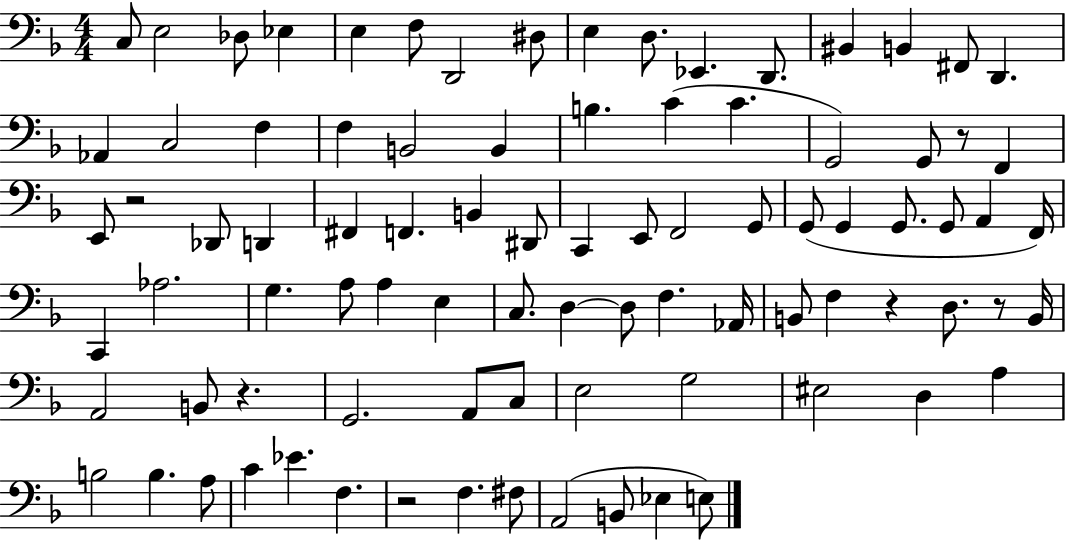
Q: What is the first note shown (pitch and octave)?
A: C3